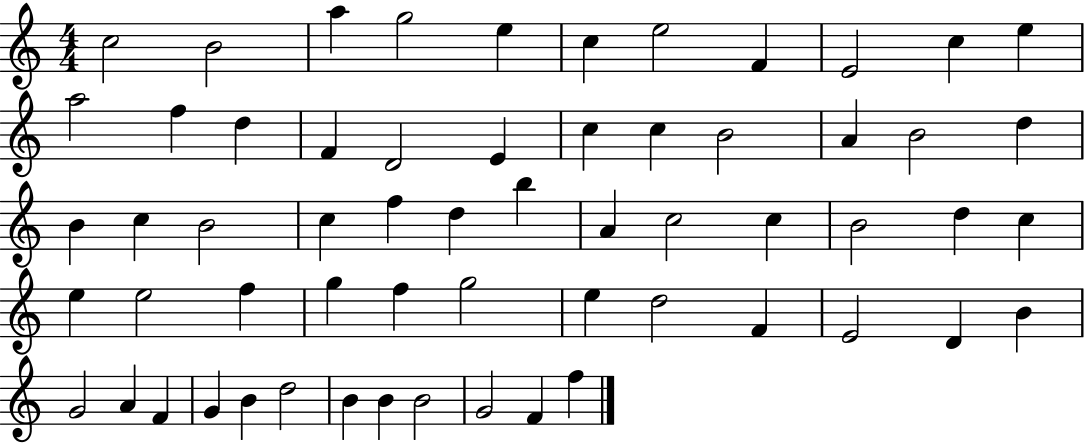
{
  \clef treble
  \numericTimeSignature
  \time 4/4
  \key c \major
  c''2 b'2 | a''4 g''2 e''4 | c''4 e''2 f'4 | e'2 c''4 e''4 | \break a''2 f''4 d''4 | f'4 d'2 e'4 | c''4 c''4 b'2 | a'4 b'2 d''4 | \break b'4 c''4 b'2 | c''4 f''4 d''4 b''4 | a'4 c''2 c''4 | b'2 d''4 c''4 | \break e''4 e''2 f''4 | g''4 f''4 g''2 | e''4 d''2 f'4 | e'2 d'4 b'4 | \break g'2 a'4 f'4 | g'4 b'4 d''2 | b'4 b'4 b'2 | g'2 f'4 f''4 | \break \bar "|."
}